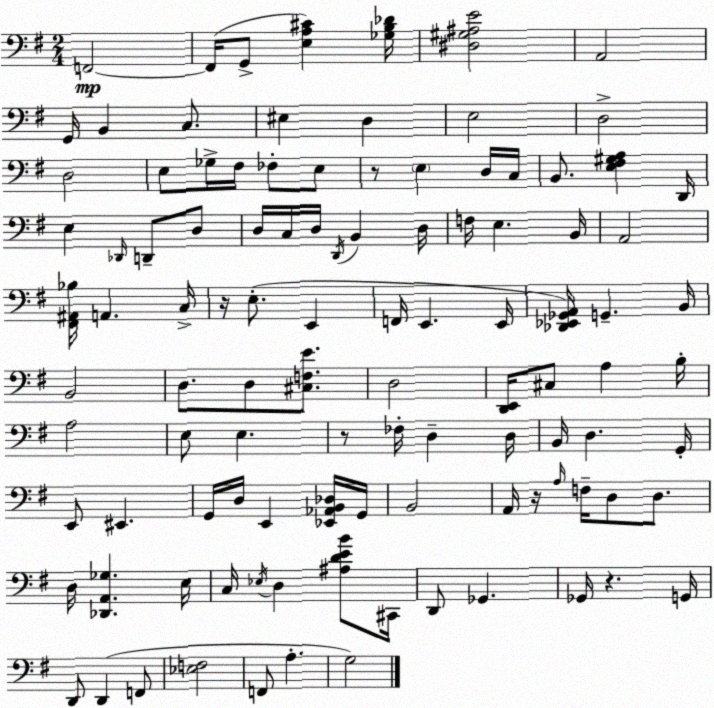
X:1
T:
M:2/4
L:1/8
K:G clef=bass
!mp!=F,,4- | (=F,,/2 !accent!G,, [E,A,^C]2) [_G,B,_D]/2 | [^D,^G,^A,E]4 | A,,4 |
G,,/2 B,,2 C,3/2 | ^E,2 D,2 | E,4 | !accent!D,4 |
D,4 | E, !accent!_G,/2 F,/2 ._F, E, | z E,2 D,/2 C,/2 | B,,3/2 [E,F,^G,A,]2 D,,/2 |
E,2 {_D,,/2} !tenuto!=D,, =D, | D,/2 C,/2 D,/2 {/D,,/2} B,,2 D,/2 | =F,/2 E,3 B,,/2 | A,,4 |
[F,,^A,,_B,]/2 =A,,3 !accent!C,/2 | z/2 (.E,3/2 E,,2 | =F,,/2 E,,3 E,,/2 | [_D,,_E,,_G,,A,,]/2) !tenuto!=G,,3 B,,/2 |
B,,4 | D,3/2 D, [^C,=F,E]3/2 | D,4 | [D,,E,,]/2 ^C, A,2 .B,/2 |
A,4 | E, E,3 | z ._F,/2 !tenuto!D,2 D,/2 | B,,/2 D,3 .G,,/2 |
E,, ^E,,3 | G,,/2 D,/2 E,,2 [_E,,_A,,B,,_D,]/2 G,,/2 | B,,4 | A,,/2 z/2 {A,/2} !tenuto!=F,/2 D, D,3/2 |
D,/2 [_D,,A,,_G,]3 E,/2 | C,/2 {/_E,/2} D,2 [^A,D=EB] ^C,,/2 | D,, _G,,3 | _G,,/2 z3 =G,,/2 |
D,, (D,,2 =F,, | [_E,=F,]4 | =F,, .A,3 | G,4) |]